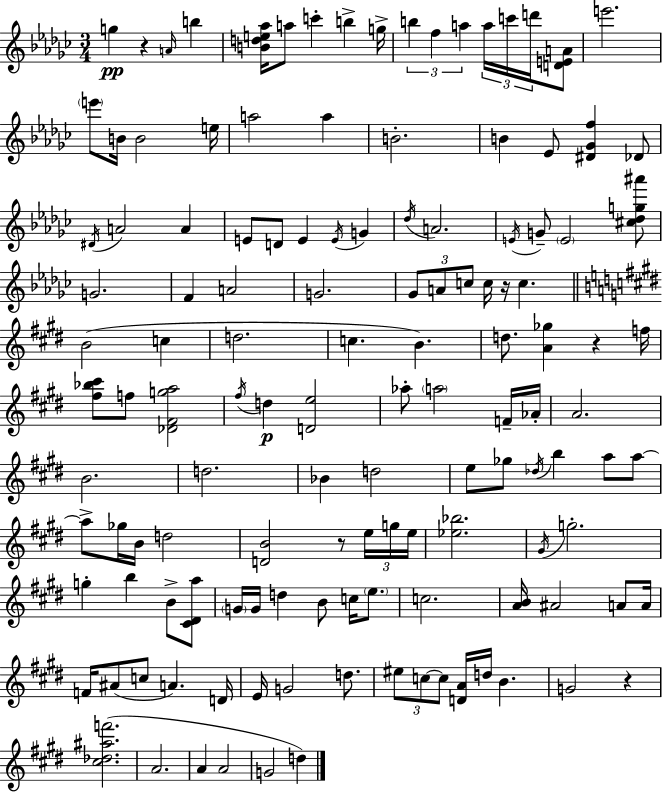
G5/q R/q {A4/s} B5/q [B4,D5,E5,Ab5]/s A5/e C6/q B5/q G5/s 3(B5/q F5/q A5/q) 3(A5/s C6/s D6/s) [D4,E4,A4]/e E6/h. E6/e B4/s B4/h E5/s A5/h A5/q B4/h. B4/q Eb4/e [D#4,Gb4,F5]/q Db4/e {D#4/s} A4/h A4/q E4/e D4/e E4/q {E4/s} G4/q {Db5/s} A4/h. {E4/s} G4/e E4/h [C#5,Db5,G5,A#6]/e G4/h. F4/q A4/h G4/h. 3(Gb4/e A4/e C5/e) C5/s R/s C5/q. B4/h C5/q D5/h. C5/q. B4/q. D5/e. [A4,Gb5]/q R/q F5/s [F#5,Bb5,C#6]/e F5/e [Db4,F#4,G5,A5]/h {F#5/s} D5/q [D4,E5]/h Ab5/e A5/h F4/s Ab4/s A4/h. B4/h. D5/h. Bb4/q D5/h E5/e Gb5/e {Db5/s} B5/q A5/e A5/e A5/e Gb5/s B4/s D5/h [D4,B4]/h R/e 3(E5/s G5/s E5/s) [Eb5,Bb5]/h. {G#4/s} G5/h. G5/q B5/q B4/e [C#4,D#4,A5]/e G4/s G4/s D5/q B4/e C5/s E5/e. C5/h. [A4,B4]/s A#4/h A4/e A4/s F4/s A#4/e C5/e A4/q. D4/s E4/s G4/h D5/e. 3(E#5/e C5/e C5/e) [D4,A4]/s D5/s B4/q. G4/h R/q [C#5,Db5,A#5,F6]/h. A4/h. A4/q A4/h G4/h D5/q